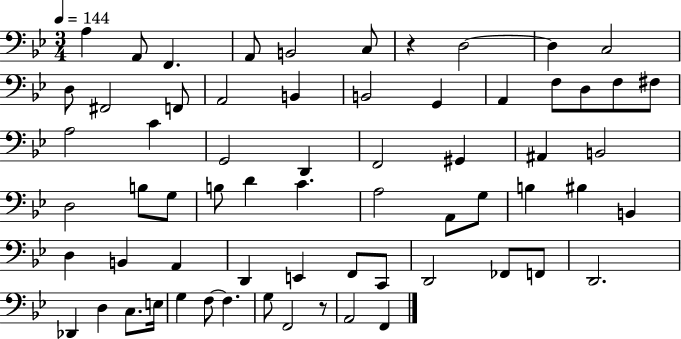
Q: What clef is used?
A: bass